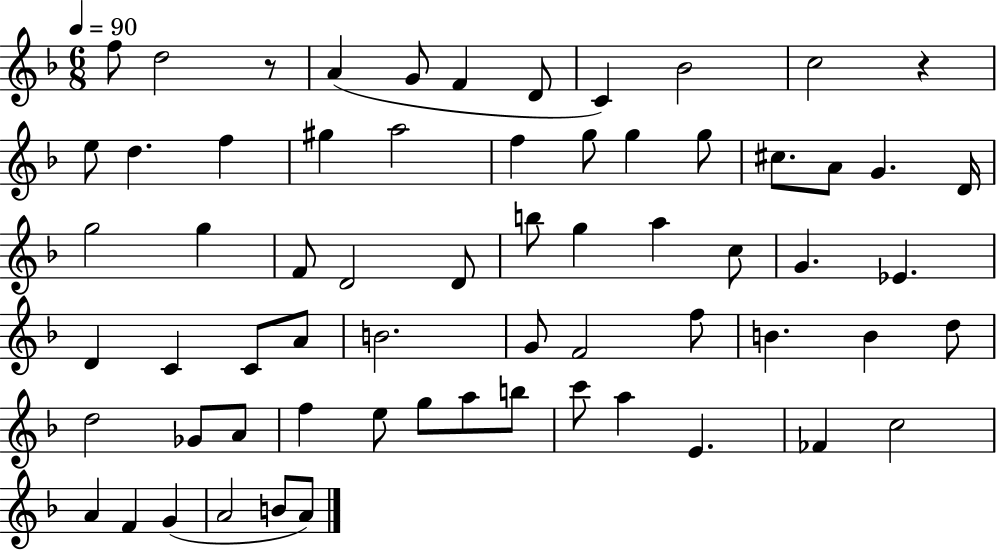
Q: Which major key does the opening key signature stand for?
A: F major